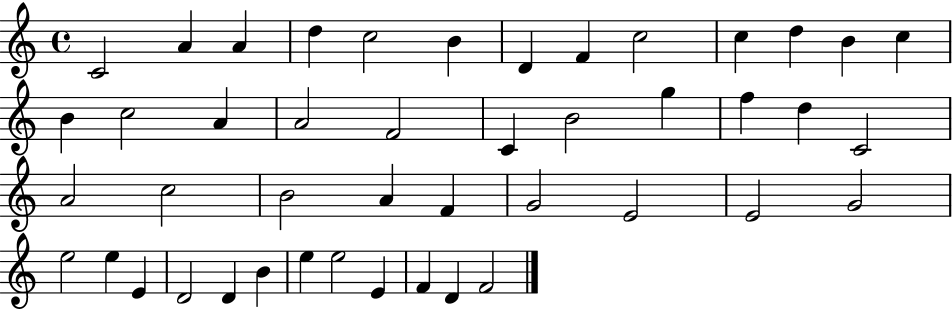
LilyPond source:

{
  \clef treble
  \time 4/4
  \defaultTimeSignature
  \key c \major
  c'2 a'4 a'4 | d''4 c''2 b'4 | d'4 f'4 c''2 | c''4 d''4 b'4 c''4 | \break b'4 c''2 a'4 | a'2 f'2 | c'4 b'2 g''4 | f''4 d''4 c'2 | \break a'2 c''2 | b'2 a'4 f'4 | g'2 e'2 | e'2 g'2 | \break e''2 e''4 e'4 | d'2 d'4 b'4 | e''4 e''2 e'4 | f'4 d'4 f'2 | \break \bar "|."
}